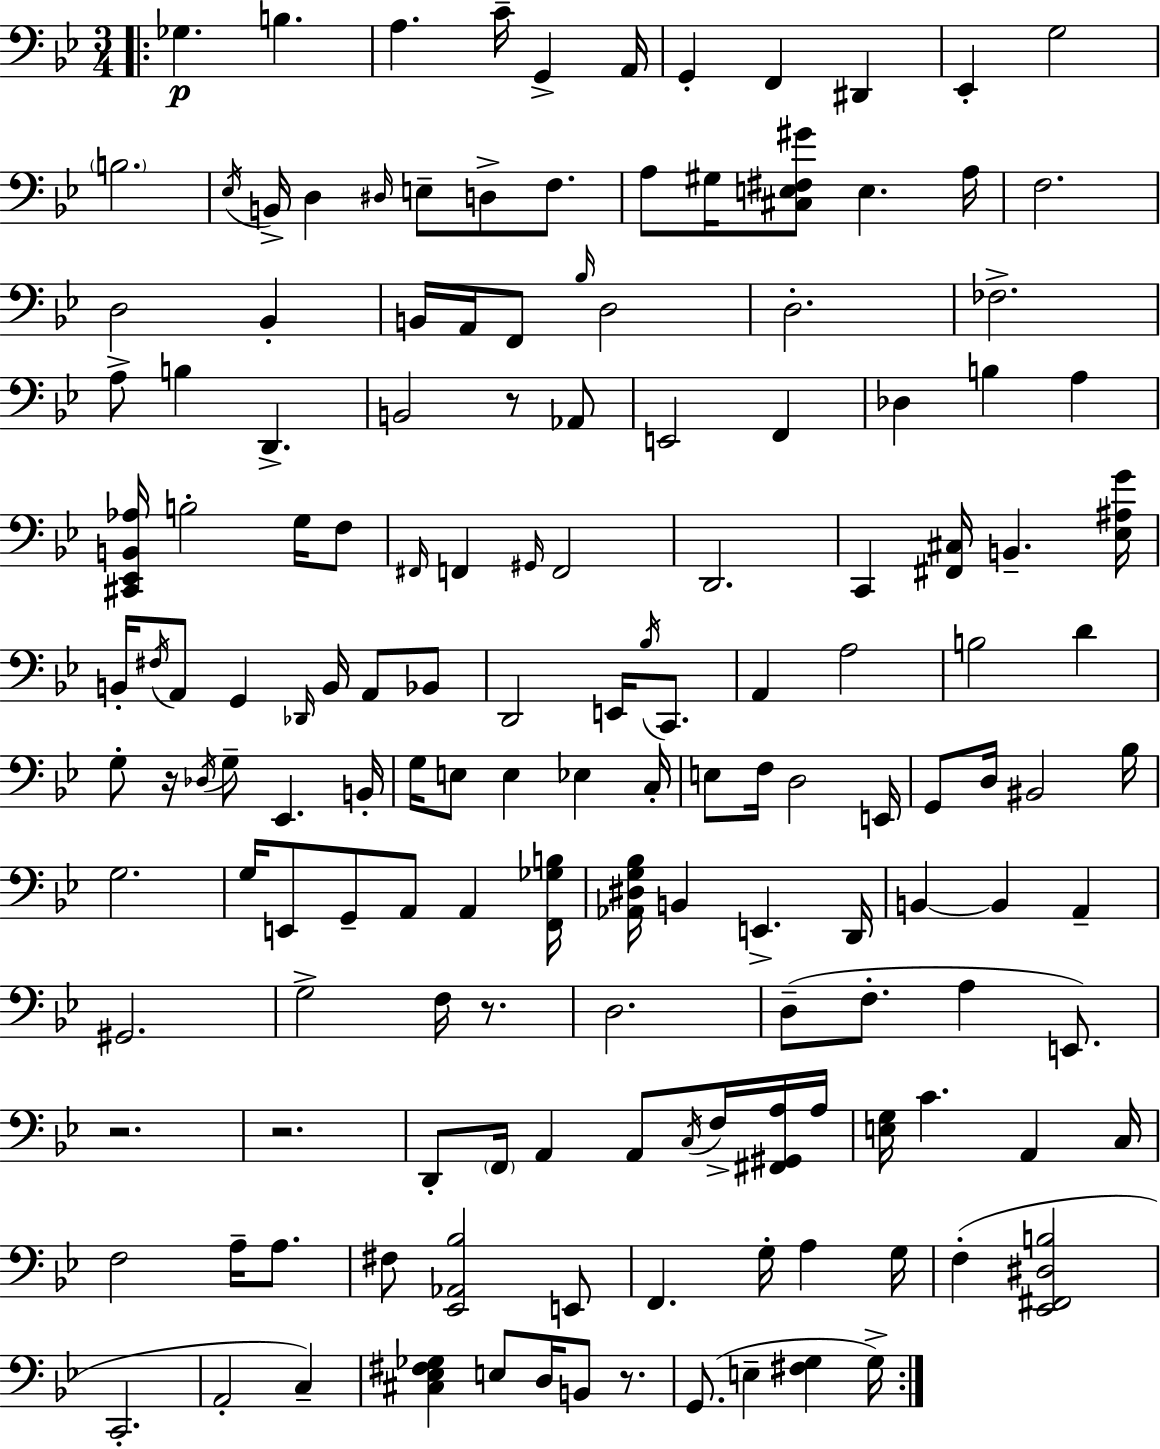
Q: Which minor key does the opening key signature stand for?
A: G minor